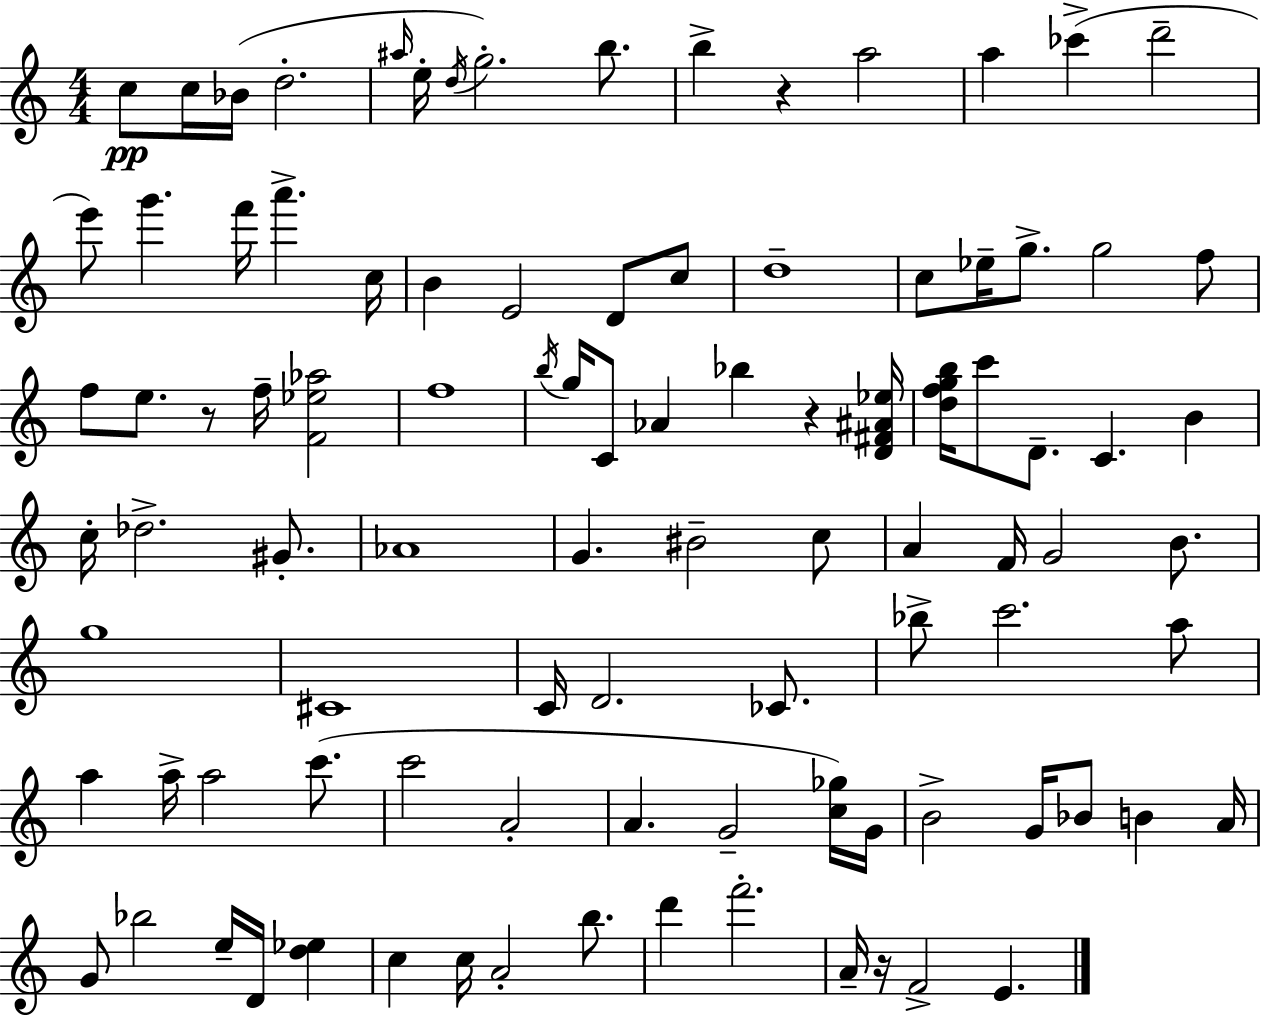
C5/e C5/s Bb4/s D5/h. {A#5/s} E5/s {D5/s} G5/h. B5/e. B5/q R/q A5/h A5/q Cb6/q D6/h E6/e G6/q. F6/s A6/q. C5/s B4/q E4/h D4/e C5/e D5/w C5/e Eb5/s G5/e. G5/h F5/e F5/e E5/e. R/e F5/s [F4,Eb5,Ab5]/h F5/w {B5/s} G5/s C4/e Ab4/q Bb5/q R/q [D4,F#4,A#4,Eb5]/s [D5,F5,G5,B5]/s C6/e D4/e. C4/q. B4/q C5/s Db5/h. G#4/e. Ab4/w G4/q. B#4/h C5/e A4/q F4/s G4/h B4/e. G5/w C#4/w C4/s D4/h. Cb4/e. Bb5/e C6/h. A5/e A5/q A5/s A5/h C6/e. C6/h A4/h A4/q. G4/h [C5,Gb5]/s G4/s B4/h G4/s Bb4/e B4/q A4/s G4/e Bb5/h E5/s D4/s [D5,Eb5]/q C5/q C5/s A4/h B5/e. D6/q F6/h. A4/s R/s F4/h E4/q.